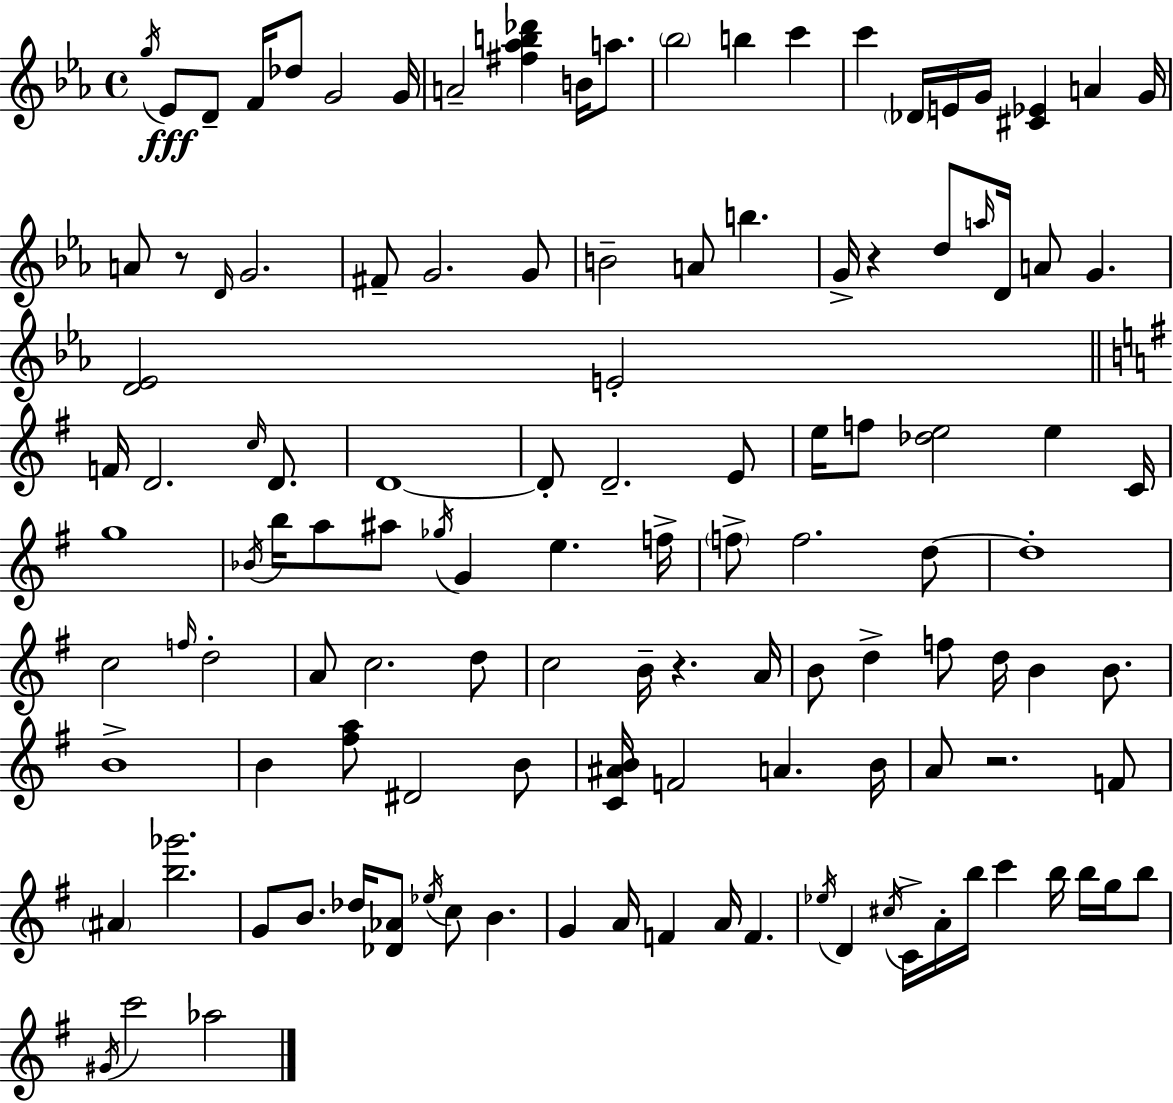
{G5/s} Eb4/e D4/e F4/s Db5/e G4/h G4/s A4/h [F#5,Ab5,B5,Db6]/q B4/s A5/e. Bb5/h B5/q C6/q C6/q Db4/s E4/s G4/s [C#4,Eb4]/q A4/q G4/s A4/e R/e {D4/s} G4/h. F#4/e G4/h. G4/e B4/h A4/e B5/q. G4/s R/q D5/e {A5/s} D4/s A4/e G4/q. [D4,Eb4]/h E4/h F4/s D4/h. {C5/s} D4/e. D4/w D4/e D4/h. E4/e E5/s F5/e [Db5,E5]/h E5/q C4/s G5/w {Bb4/s} B5/s A5/e A#5/e {Gb5/s} G4/q E5/q. F5/s F5/e F5/h. D5/e D5/w C5/h {F5/s} D5/h A4/e C5/h. D5/e C5/h B4/s R/q. A4/s B4/e D5/q F5/e D5/s B4/q B4/e. B4/w B4/q [F#5,A5]/e D#4/h B4/e [C4,A#4,B4]/s F4/h A4/q. B4/s A4/e R/h. F4/e A#4/q [B5,Gb6]/h. G4/e B4/e. Db5/s [Db4,Ab4]/e {Eb5/s} C5/e B4/q. G4/q A4/s F4/q A4/s F4/q. {Eb5/s} D4/q {C#5/s} C4/s A4/s B5/s C6/q B5/s B5/s G5/s B5/e {G#4/s} C6/h Ab5/h